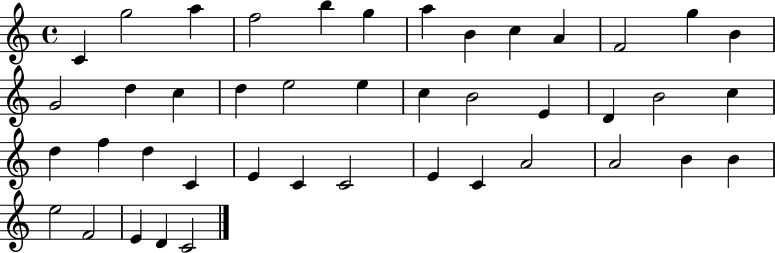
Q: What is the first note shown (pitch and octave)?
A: C4